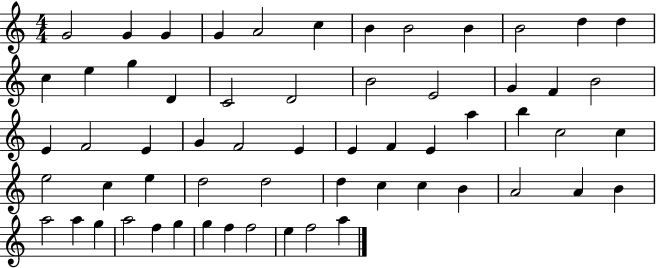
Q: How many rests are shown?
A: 0